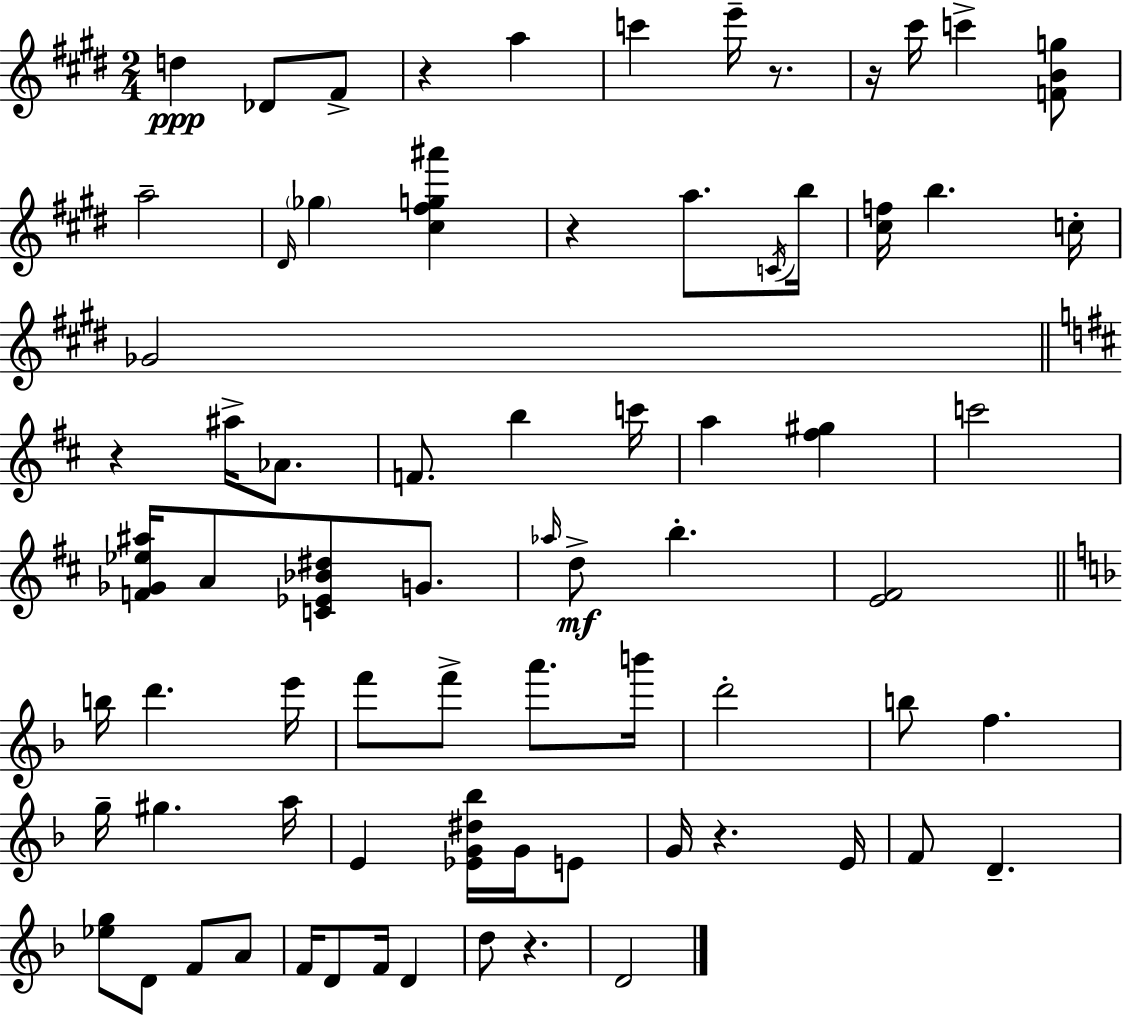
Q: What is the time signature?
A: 2/4